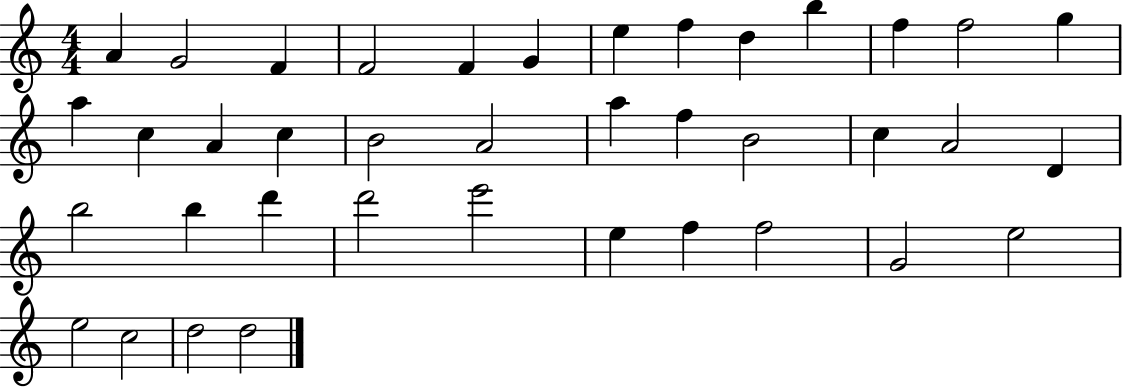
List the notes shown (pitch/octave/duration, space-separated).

A4/q G4/h F4/q F4/h F4/q G4/q E5/q F5/q D5/q B5/q F5/q F5/h G5/q A5/q C5/q A4/q C5/q B4/h A4/h A5/q F5/q B4/h C5/q A4/h D4/q B5/h B5/q D6/q D6/h E6/h E5/q F5/q F5/h G4/h E5/h E5/h C5/h D5/h D5/h